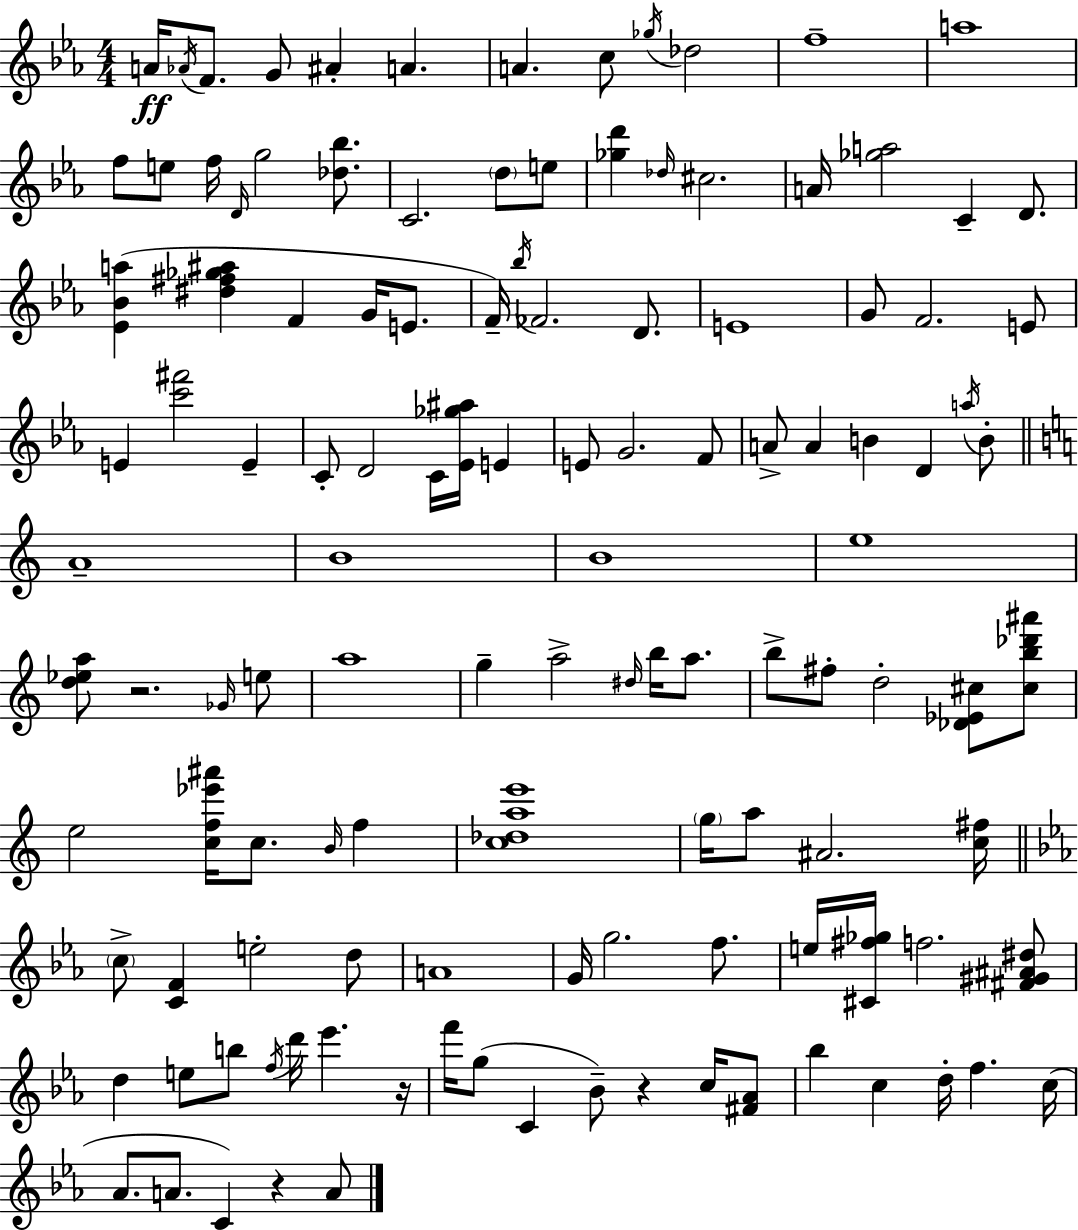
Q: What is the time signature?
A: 4/4